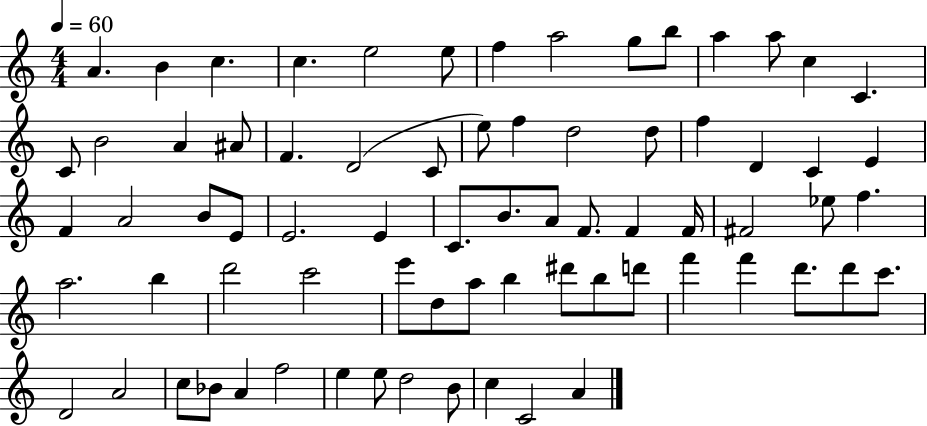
A4/q. B4/q C5/q. C5/q. E5/h E5/e F5/q A5/h G5/e B5/e A5/q A5/e C5/q C4/q. C4/e B4/h A4/q A#4/e F4/q. D4/h C4/e E5/e F5/q D5/h D5/e F5/q D4/q C4/q E4/q F4/q A4/h B4/e E4/e E4/h. E4/q C4/e. B4/e. A4/e F4/e. F4/q F4/s F#4/h Eb5/e F5/q. A5/h. B5/q D6/h C6/h E6/e D5/e A5/e B5/q D#6/e B5/e D6/e F6/q F6/q D6/e. D6/e C6/e. D4/h A4/h C5/e Bb4/e A4/q F5/h E5/q E5/e D5/h B4/e C5/q C4/h A4/q